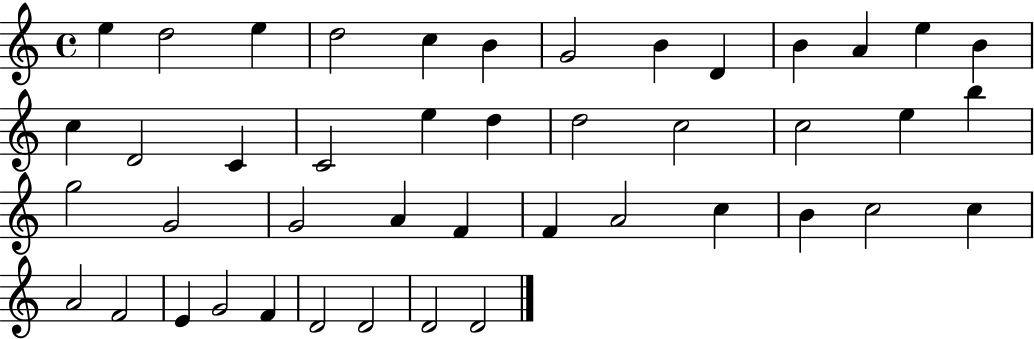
E5/q D5/h E5/q D5/h C5/q B4/q G4/h B4/q D4/q B4/q A4/q E5/q B4/q C5/q D4/h C4/q C4/h E5/q D5/q D5/h C5/h C5/h E5/q B5/q G5/h G4/h G4/h A4/q F4/q F4/q A4/h C5/q B4/q C5/h C5/q A4/h F4/h E4/q G4/h F4/q D4/h D4/h D4/h D4/h